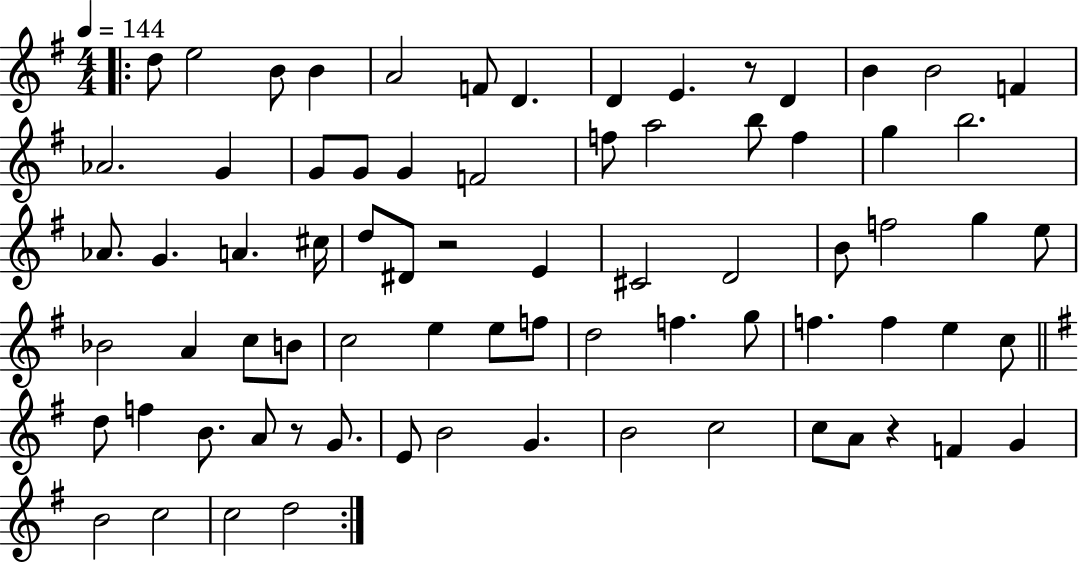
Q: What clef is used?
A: treble